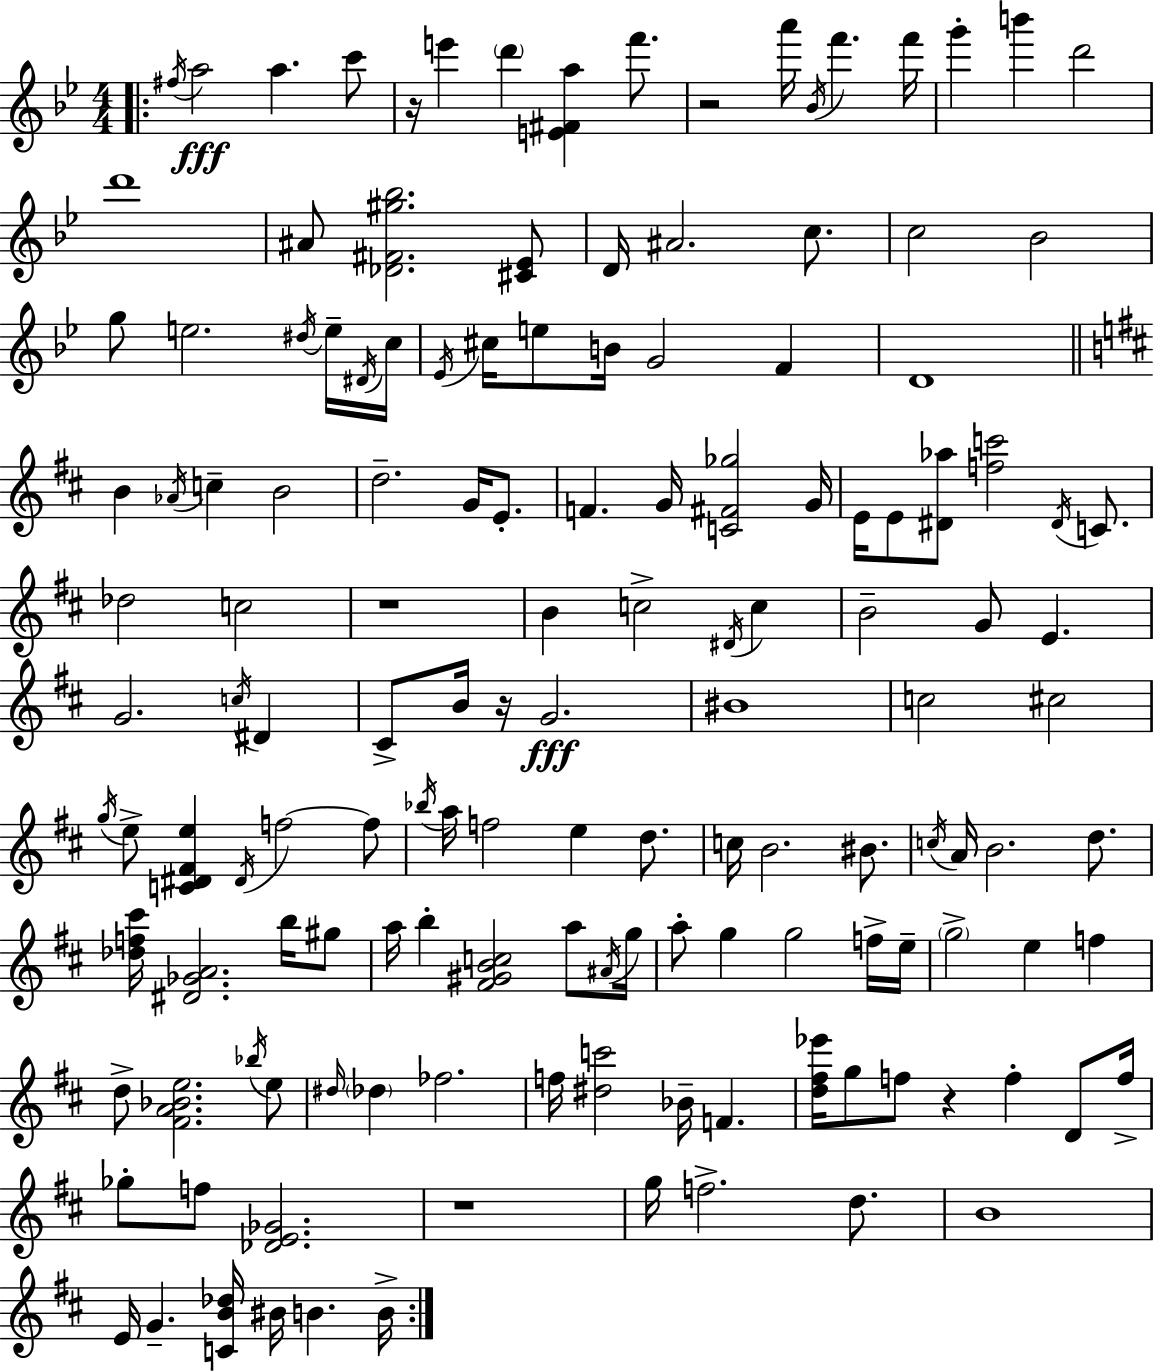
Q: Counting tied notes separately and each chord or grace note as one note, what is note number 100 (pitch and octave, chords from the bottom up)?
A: G5